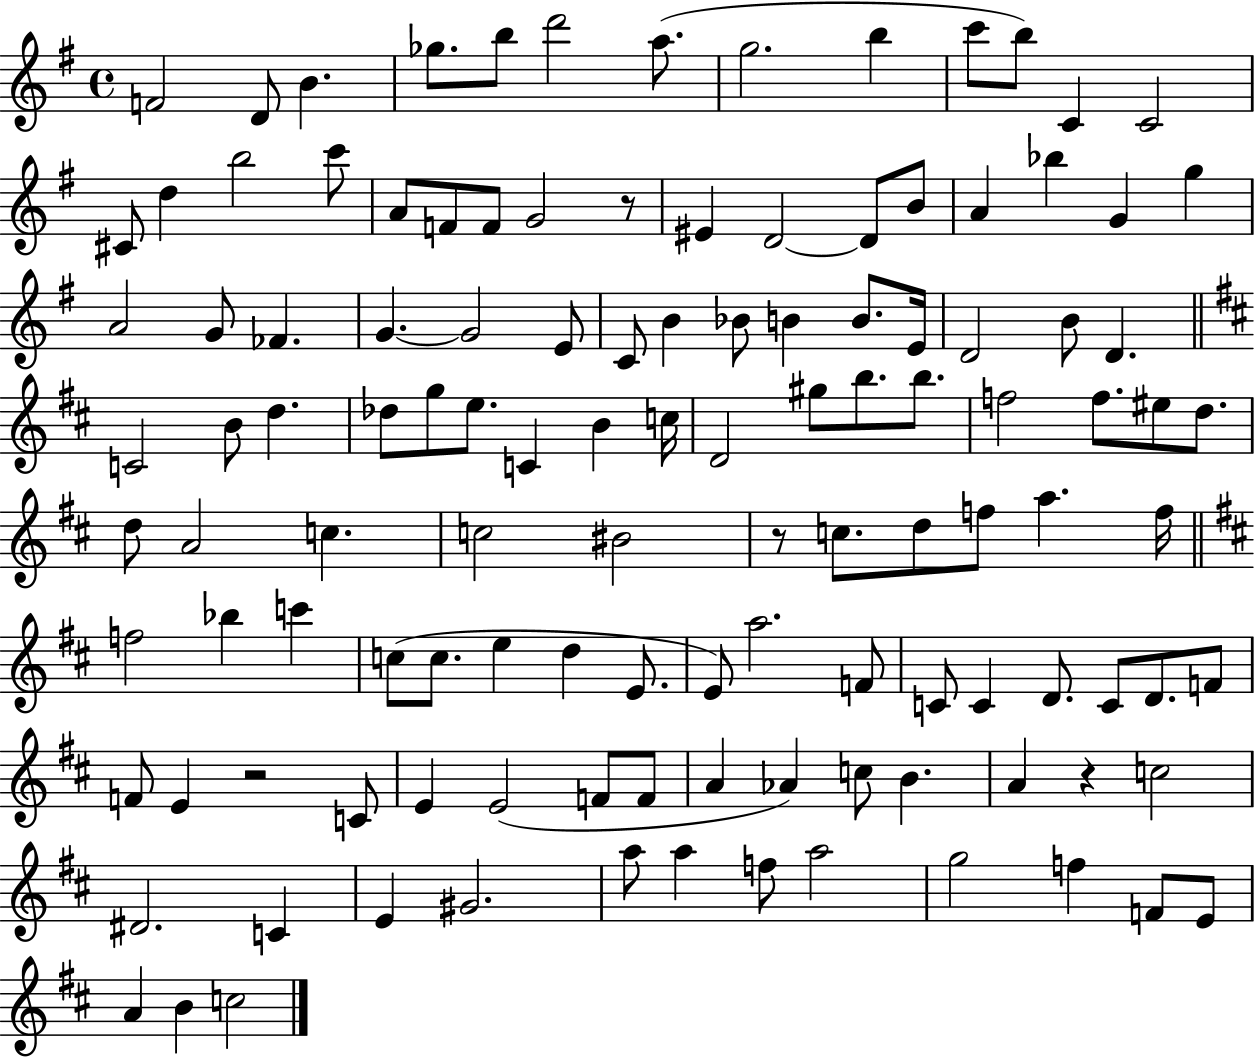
{
  \clef treble
  \time 4/4
  \defaultTimeSignature
  \key g \major
  f'2 d'8 b'4. | ges''8. b''8 d'''2 a''8.( | g''2. b''4 | c'''8 b''8) c'4 c'2 | \break cis'8 d''4 b''2 c'''8 | a'8 f'8 f'8 g'2 r8 | eis'4 d'2~ d'8 b'8 | a'4 bes''4 g'4 g''4 | \break a'2 g'8 fes'4. | g'4.~ g'2 e'8 | c'8 b'4 bes'8 b'4 b'8. e'16 | d'2 b'8 d'4. | \break \bar "||" \break \key b \minor c'2 b'8 d''4. | des''8 g''8 e''8. c'4 b'4 c''16 | d'2 gis''8 b''8. b''8. | f''2 f''8. eis''8 d''8. | \break d''8 a'2 c''4. | c''2 bis'2 | r8 c''8. d''8 f''8 a''4. f''16 | \bar "||" \break \key b \minor f''2 bes''4 c'''4 | c''8( c''8. e''4 d''4 e'8. | e'8) a''2. f'8 | c'8 c'4 d'8. c'8 d'8. f'8 | \break f'8 e'4 r2 c'8 | e'4 e'2( f'8 f'8 | a'4 aes'4) c''8 b'4. | a'4 r4 c''2 | \break dis'2. c'4 | e'4 gis'2. | a''8 a''4 f''8 a''2 | g''2 f''4 f'8 e'8 | \break a'4 b'4 c''2 | \bar "|."
}